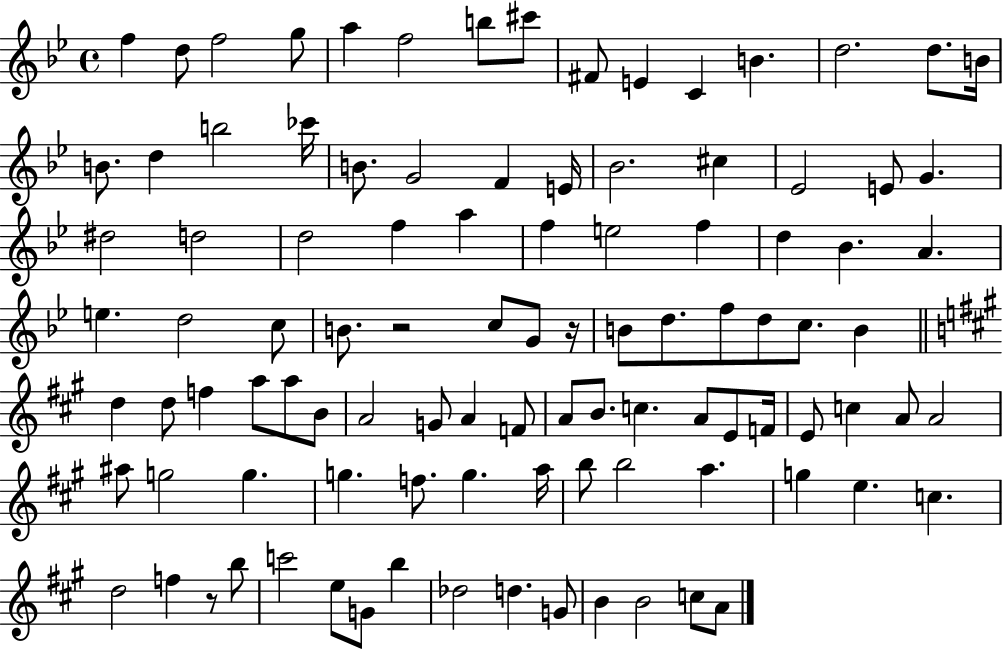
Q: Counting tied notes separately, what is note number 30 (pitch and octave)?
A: D5